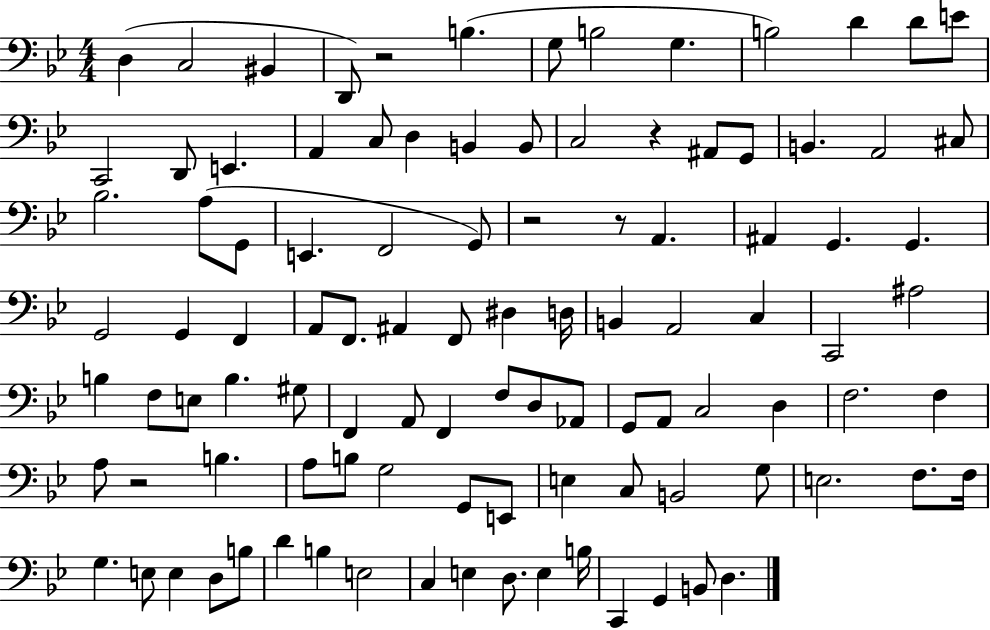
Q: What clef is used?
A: bass